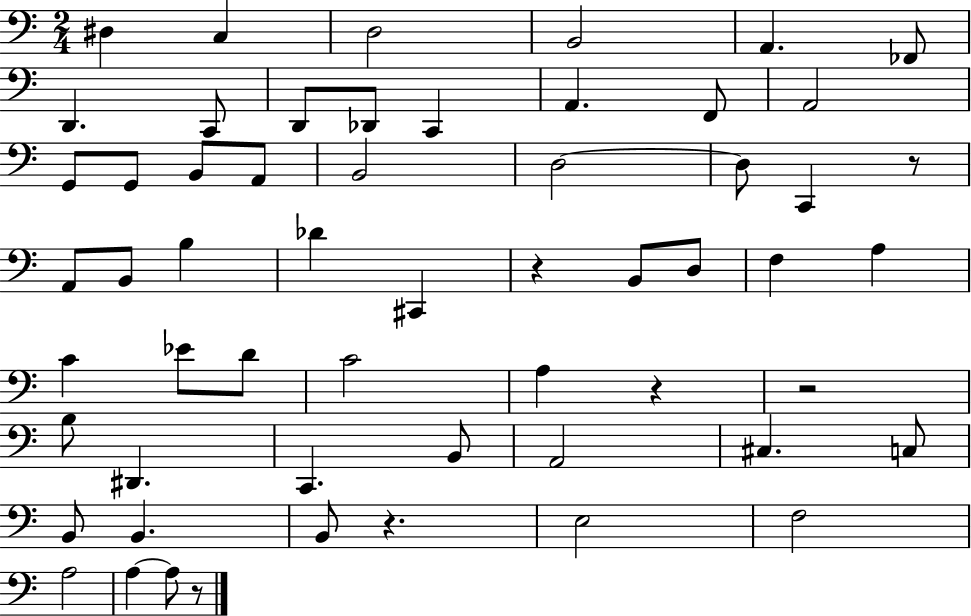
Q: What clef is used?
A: bass